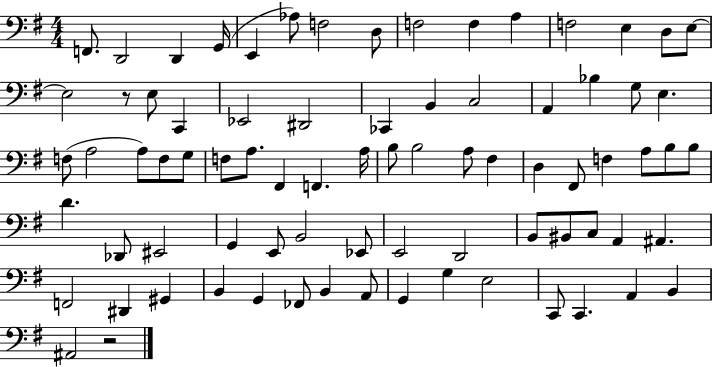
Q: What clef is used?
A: bass